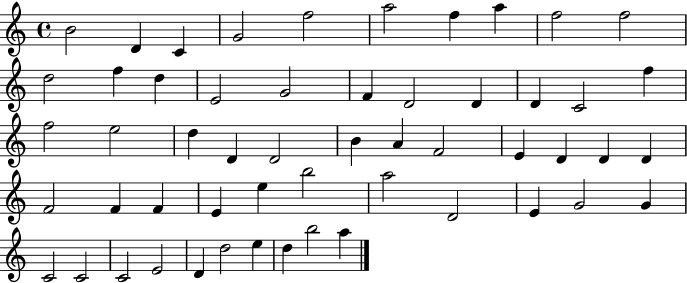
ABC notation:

X:1
T:
M:C
L:1/8
K:C
B4 D2 C2 | G4 f4 | a4 f2 a2 | f4 f4 |
d4 f2 d2 | E4 G4 | F2 D4 D2 | D2 C4 f2 |
f4 e4 | d2 D2 D4 | B2 A2 F4 | E2 D2 D2 D2 |
F4 F2 F2 | E2 e2 b4 | a4 D4 | E2 G4 G2 |
C4 C4 | C4 E4 | D2 d4 e2 | d2 b4 a2 |]